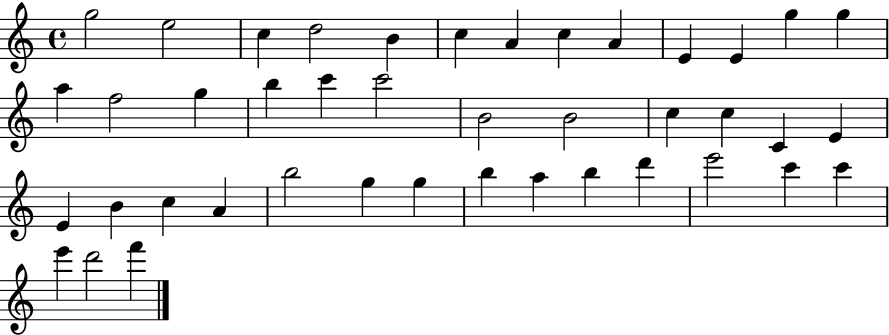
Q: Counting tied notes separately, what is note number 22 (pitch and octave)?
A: C5